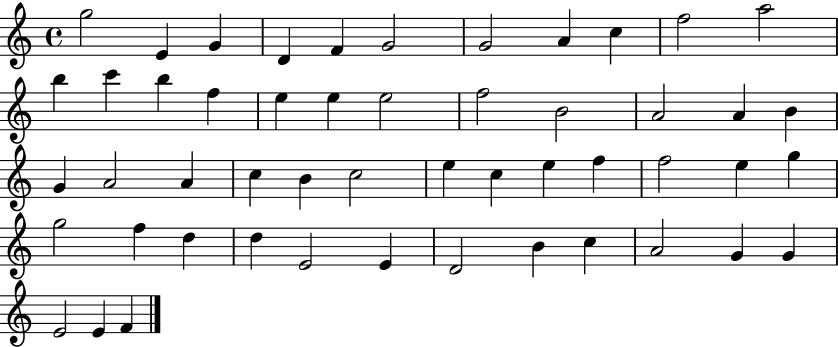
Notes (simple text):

G5/h E4/q G4/q D4/q F4/q G4/h G4/h A4/q C5/q F5/h A5/h B5/q C6/q B5/q F5/q E5/q E5/q E5/h F5/h B4/h A4/h A4/q B4/q G4/q A4/h A4/q C5/q B4/q C5/h E5/q C5/q E5/q F5/q F5/h E5/q G5/q G5/h F5/q D5/q D5/q E4/h E4/q D4/h B4/q C5/q A4/h G4/q G4/q E4/h E4/q F4/q